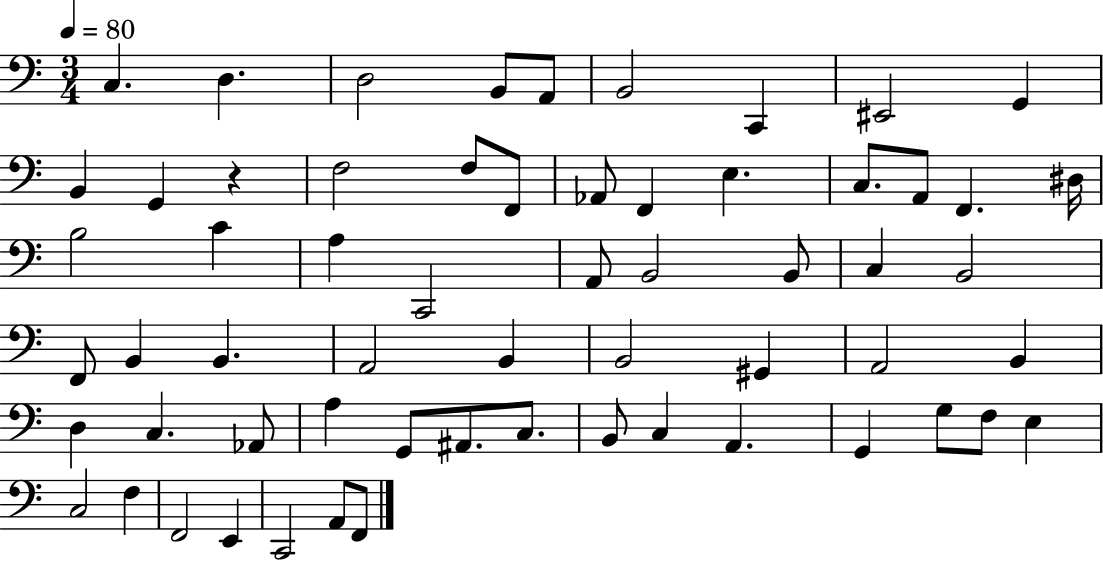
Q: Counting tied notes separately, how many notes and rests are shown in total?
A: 61